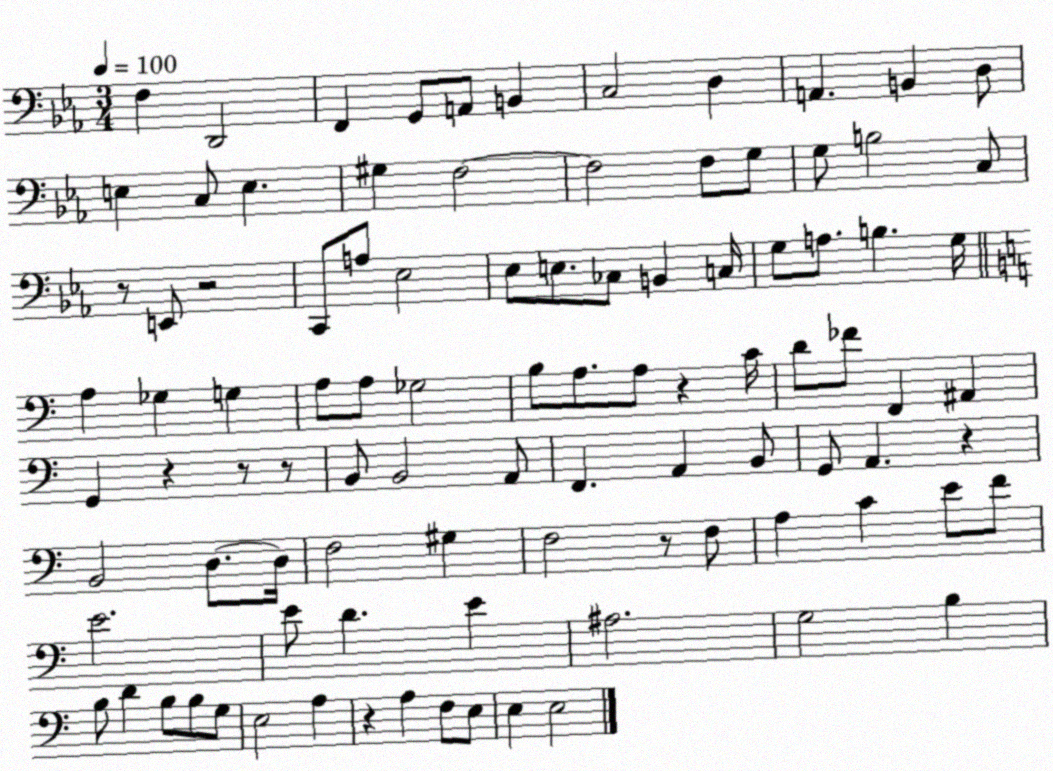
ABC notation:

X:1
T:
M:3/4
L:1/8
Q:1/4=100
K:Eb clef=bass
F,2 D,,4 | F,,2 G,, =A,, =B,,2 | C,4 D,2 | =A,,3 =B,,2 D, |
=E,2 C, =E,3 | ^G,2 F,4- | F,4 F, G, | G, =B,4 C, |
z =E,, z4 | C,, =A, E,4 | E, =E,3/2 _C, =B,,2 =C,/2 | G, =A,3/2 =B,3 G,/2 ||
K:C clef=bass
A,2 _G,2 =G,2 | A, A, _G,4 | B, A,3/2 A, z2 C/2 | D _F =F,,2 ^A,,2 |
G,,2 z2 z z | B,, B,,4 A,, | F,,3 A,,2 B,, | G,, A,,3 z2 |
B,,4 D,3/2- D,/2 | F,4 ^G,2 | F,4 z F, | A,2 C2 E F |
E6 | E D3 E2 | ^A,6 | G,4 B,2 |
B, D2 B, B, G, | E,4 A,2 | z2 A,2 F, E, | E,2 E,4 |]